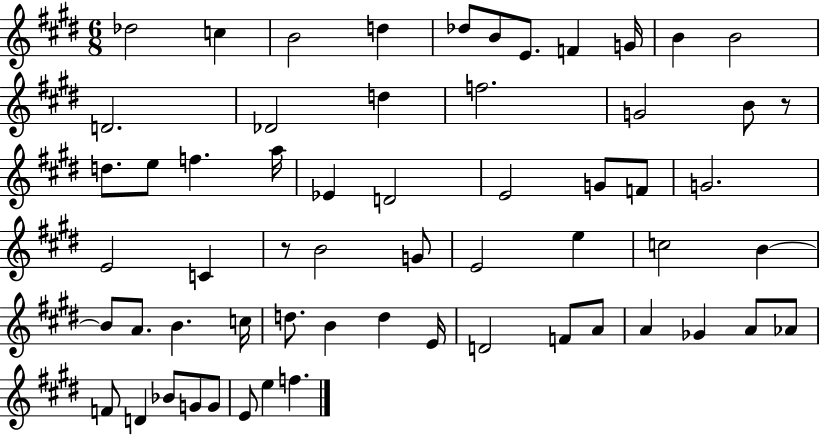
{
  \clef treble
  \numericTimeSignature
  \time 6/8
  \key e \major
  des''2 c''4 | b'2 d''4 | des''8 b'8 e'8. f'4 g'16 | b'4 b'2 | \break d'2. | des'2 d''4 | f''2. | g'2 b'8 r8 | \break d''8. e''8 f''4. a''16 | ees'4 d'2 | e'2 g'8 f'8 | g'2. | \break e'2 c'4 | r8 b'2 g'8 | e'2 e''4 | c''2 b'4~ | \break b'8 a'8. b'4. c''16 | d''8. b'4 d''4 e'16 | d'2 f'8 a'8 | a'4 ges'4 a'8 aes'8 | \break f'8 d'4 bes'8 g'8 g'8 | e'8 e''4 f''4. | \bar "|."
}